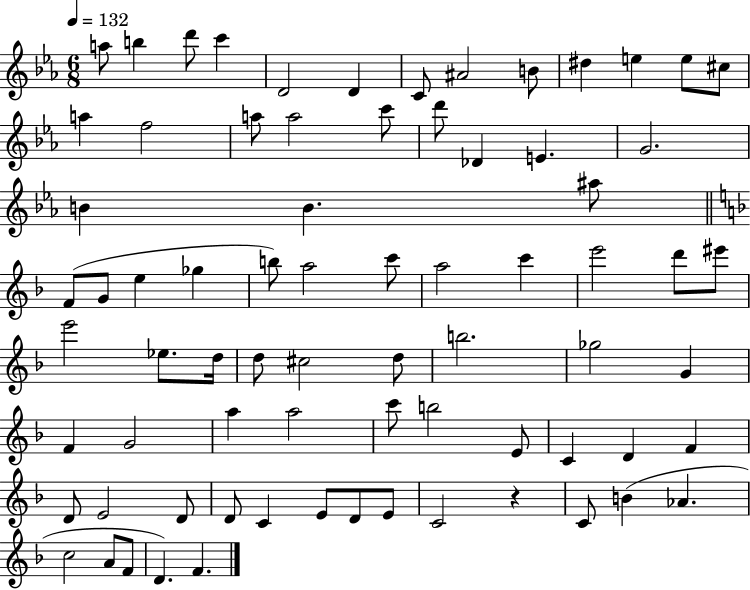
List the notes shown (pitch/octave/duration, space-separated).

A5/e B5/q D6/e C6/q D4/h D4/q C4/e A#4/h B4/e D#5/q E5/q E5/e C#5/e A5/q F5/h A5/e A5/h C6/e D6/e Db4/q E4/q. G4/h. B4/q B4/q. A#5/e F4/e G4/e E5/q Gb5/q B5/e A5/h C6/e A5/h C6/q E6/h D6/e E#6/e E6/h Eb5/e. D5/s D5/e C#5/h D5/e B5/h. Gb5/h G4/q F4/q G4/h A5/q A5/h C6/e B5/h E4/e C4/q D4/q F4/q D4/e E4/h D4/e D4/e C4/q E4/e D4/e E4/e C4/h R/q C4/e B4/q Ab4/q. C5/h A4/e F4/e D4/q. F4/q.